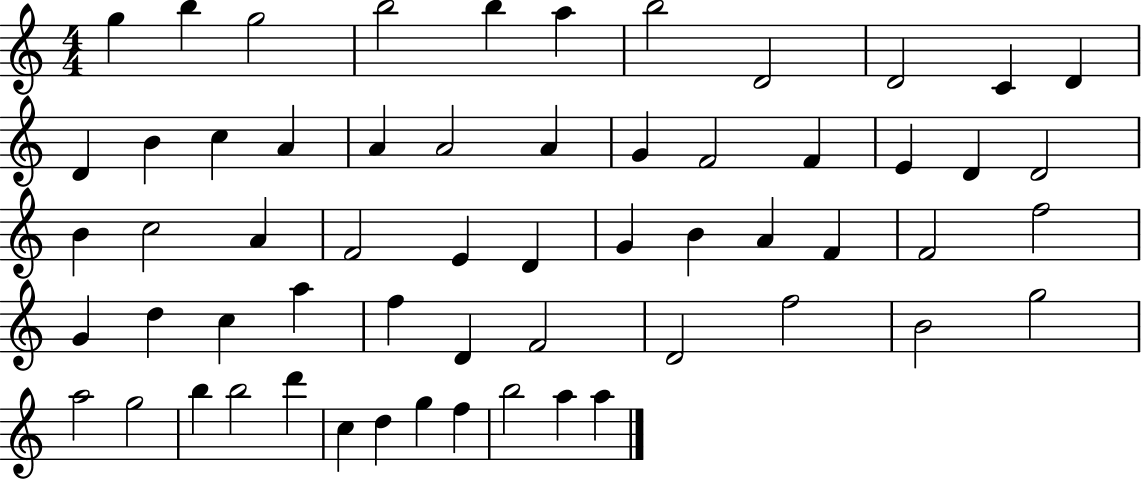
G5/q B5/q G5/h B5/h B5/q A5/q B5/h D4/h D4/h C4/q D4/q D4/q B4/q C5/q A4/q A4/q A4/h A4/q G4/q F4/h F4/q E4/q D4/q D4/h B4/q C5/h A4/q F4/h E4/q D4/q G4/q B4/q A4/q F4/q F4/h F5/h G4/q D5/q C5/q A5/q F5/q D4/q F4/h D4/h F5/h B4/h G5/h A5/h G5/h B5/q B5/h D6/q C5/q D5/q G5/q F5/q B5/h A5/q A5/q